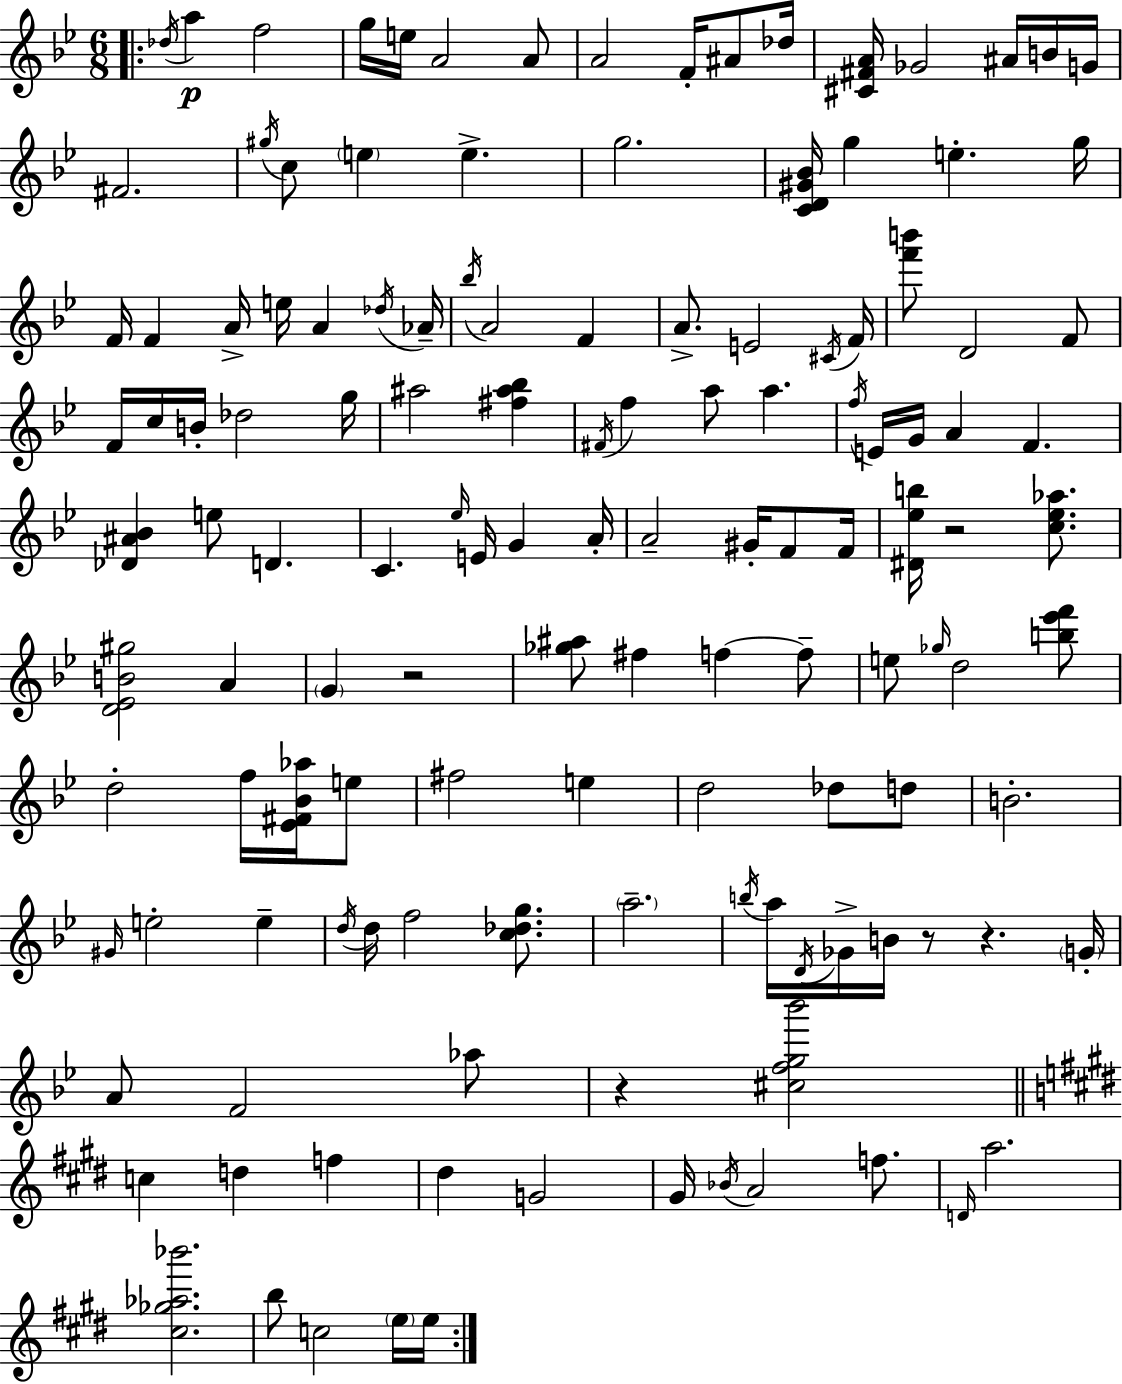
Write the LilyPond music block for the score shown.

{
  \clef treble
  \numericTimeSignature
  \time 6/8
  \key g \minor
  \repeat volta 2 { \bar ".|:" \acciaccatura { des''16 }\p a''4 f''2 | g''16 e''16 a'2 a'8 | a'2 f'16-. ais'8 des''16 | <cis' fis' a'>16 ges'2 ais'16 b'16 g'16 | \break fis'2. | \acciaccatura { gis''16 } c''8 \parenthesize e''4 e''4.-> | g''2. | <c' d' gis' bes'>16 g''4 e''4.-. g''16 | \break f'16 f'4 a'16-> e''16 a'4 \acciaccatura { des''16 } aes'16-- | \acciaccatura { bes''16 } a'2 f'4 | a'8.-> e'2 \acciaccatura { cis'16 } f'16 | <f''' b'''>8 d'2 f'8 | \break f'16 c''16 b'16-. des''2 g''16 | ais''2 <fis'' ais'' bes''>4 | \acciaccatura { fis'16 } f''4 a''8 a''4. | \acciaccatura { f''16 } e'16 g'16 a'4 f'4. | \break <des' ais' bes'>4 e''8 d'4. | c'4. \grace { ees''16 } e'16 g'4 a'16-. | a'2-- gis'16-. f'8 f'16 | <dis' ees'' b''>16 r2 <c'' ees'' aes''>8. | \break <d' ees' b' gis''>2 a'4 | \parenthesize g'4 r2 | <ges'' ais''>8 fis''4 f''4~ f''8-- | e''8 \grace { ges''16 } d''2 <b'' ees''' f'''>8 | \break d''2-. f''16 <ees' fis' bes' aes''>16 e''8 | fis''2 e''4 | d''2 des''8 d''8 | b'2.-. | \break \grace { gis'16 } e''2-. e''4-- | \acciaccatura { d''16 } d''16 f''2 <c'' des'' g''>8. | \parenthesize a''2.-- | \acciaccatura { b''16 } a''16 \acciaccatura { d'16 } ges'16-> b'16 r8 r4. \parenthesize g'16-. | \break a'8 f'2 aes''8 | r4 <cis'' f'' g'' bes'''>2 | \bar "||" \break \key e \major c''4 d''4 f''4 | dis''4 g'2 | gis'16 \acciaccatura { bes'16 } a'2 f''8. | \grace { d'16 } a''2. | \break <cis'' ges'' aes'' bes'''>2. | b''8 c''2 \parenthesize e''16 e''16 | }
}